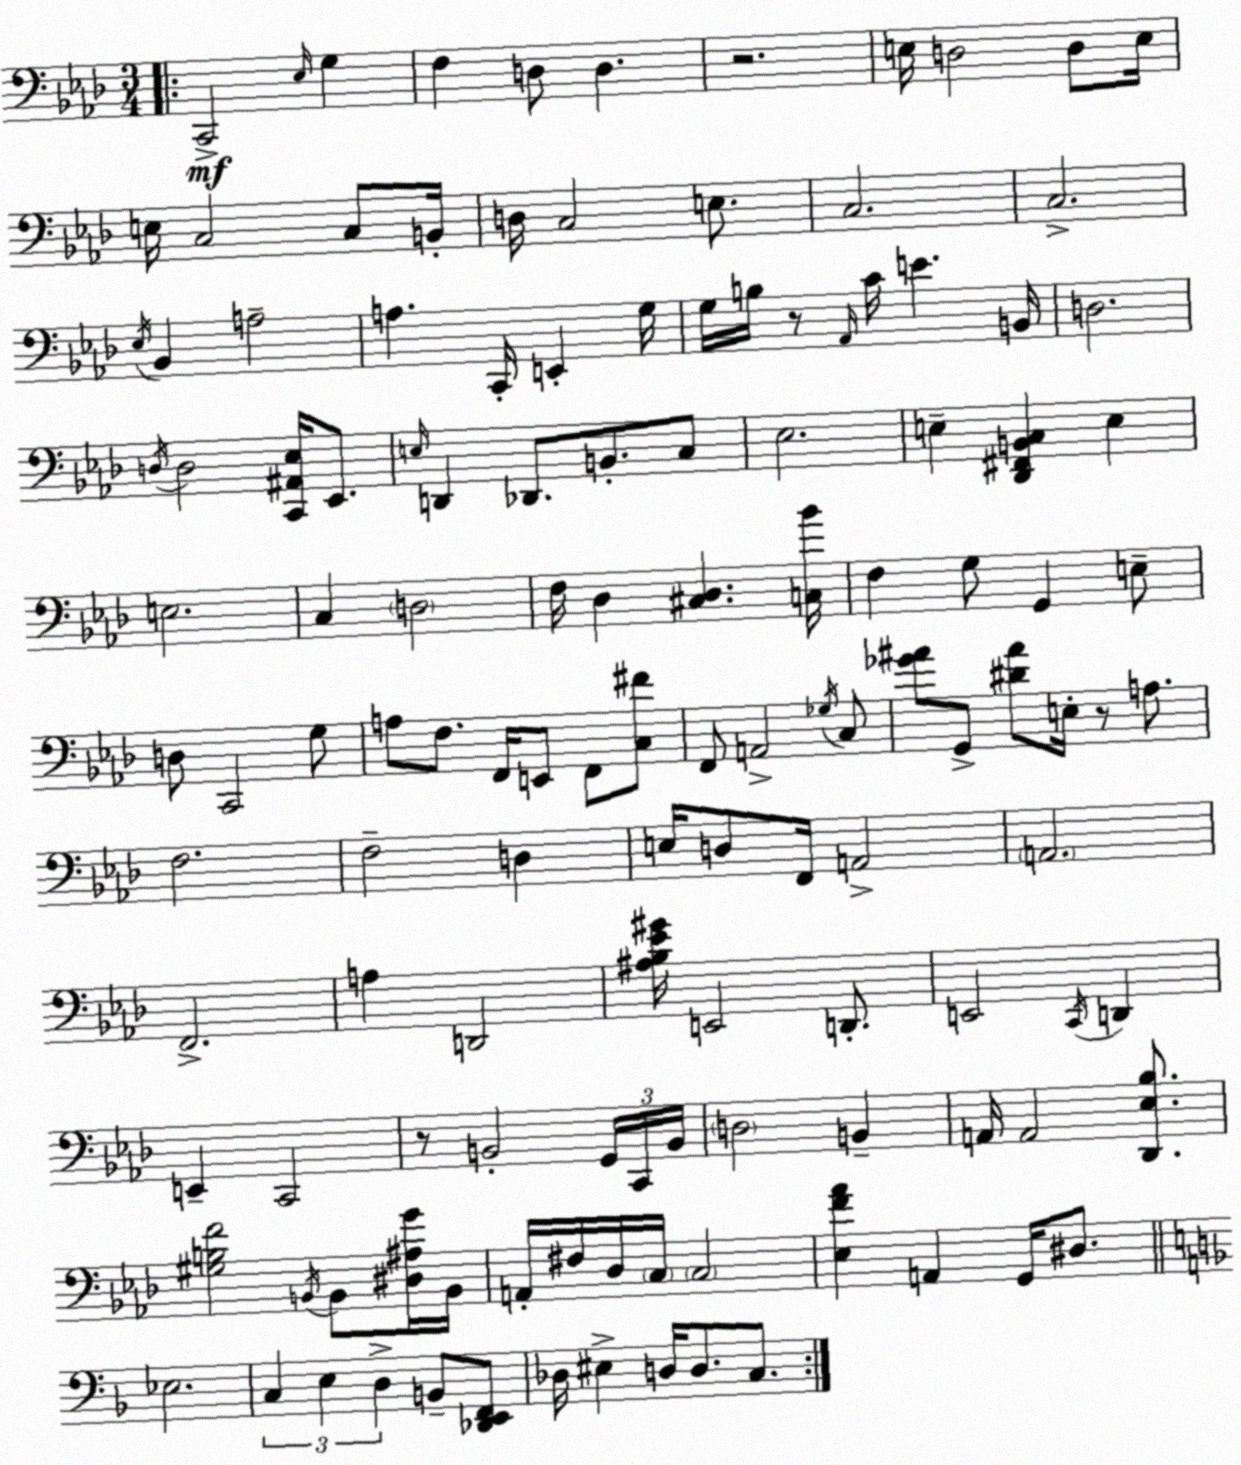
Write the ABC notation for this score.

X:1
T:
M:3/4
L:1/8
K:Ab clef=bass
|: !mf!!accent!C,,4 {E,/2} G,2 | F,2 =D, =D,3 | z6 | =E,/2 =D,4 =D, =E,/2 |
=E,/2 C,4 C, .=B,,/2 | =D,/2 C,4 =E,3/2 | C,6 | !accent!C,6 |
{/E,/2} B,,2 !tenuto!=A,4 | =A,3 .C,,/2 .=E,,2 G,/2 | G,/2 =B,/2 z {A,,/2} C/2 =E3 =B,,/2 | =D,6 |
{/=D,/2} =D,4 [C,,^A,,E,]/2 E,,3/2 | {=E,/2} =D,,2 _D,,3/2 .=B,,3/2 C, | E,6 | !tenuto!=E,2 [D,,^F,,=B,,C,]2 =E,2 |
=E,6 | C,2 =D,4 | F,/2 D,2 [^C,D,]3 [=C,B]/2 | F,2 G, G,,2 !tenuto!=E, |
=D, C,,4 G, | =A, F,3/2 F,,/2 =E,, F,, [C,^F] | F,, !accent!=A,,4 {/_G,/2} C, | [_G^A] !accent!=G,, [^D^A] .=E,/2 z =A,3/2 |
F,6 | !tenuto!F,4 =D,2 | =E,/2 =D, F,,/2 !accent!=A,,4 | =A,,6 |
!accent!F,,6 | =A,2 =D,,4 | [^A,B,E^G]/2 =E,,4 .=D,,3/2 | =E,,4 {/C,,/2} =D,,2 |
!tenuto!=E,,2 C,,4 | z .=B,,4 (3G,,/2 C,,/2 =B,,/2 | =D,4 !tenuto!=B,,2 | =A,,/2 =A,,4 [D,,E,B,]3/2 |
[^G,=B,F]4 {/=B,,/2} =B,, [^D,^A,=G]/2 =B,,/2 | .=A,,/2 ^F,/2 D,/2 C,/2 C,4 | [E,FA]2 =A,,2 G,,/2 ^D,3/2 ||
K:Dm clef=bass
_E,6 | (3C,2 E,2 !accent!D,2 !tenuto!=B,, [_D,,E,,F,,] | _D,/2 !accent!^E,2 =D,/2 =D,3/2 C,3/2 :|